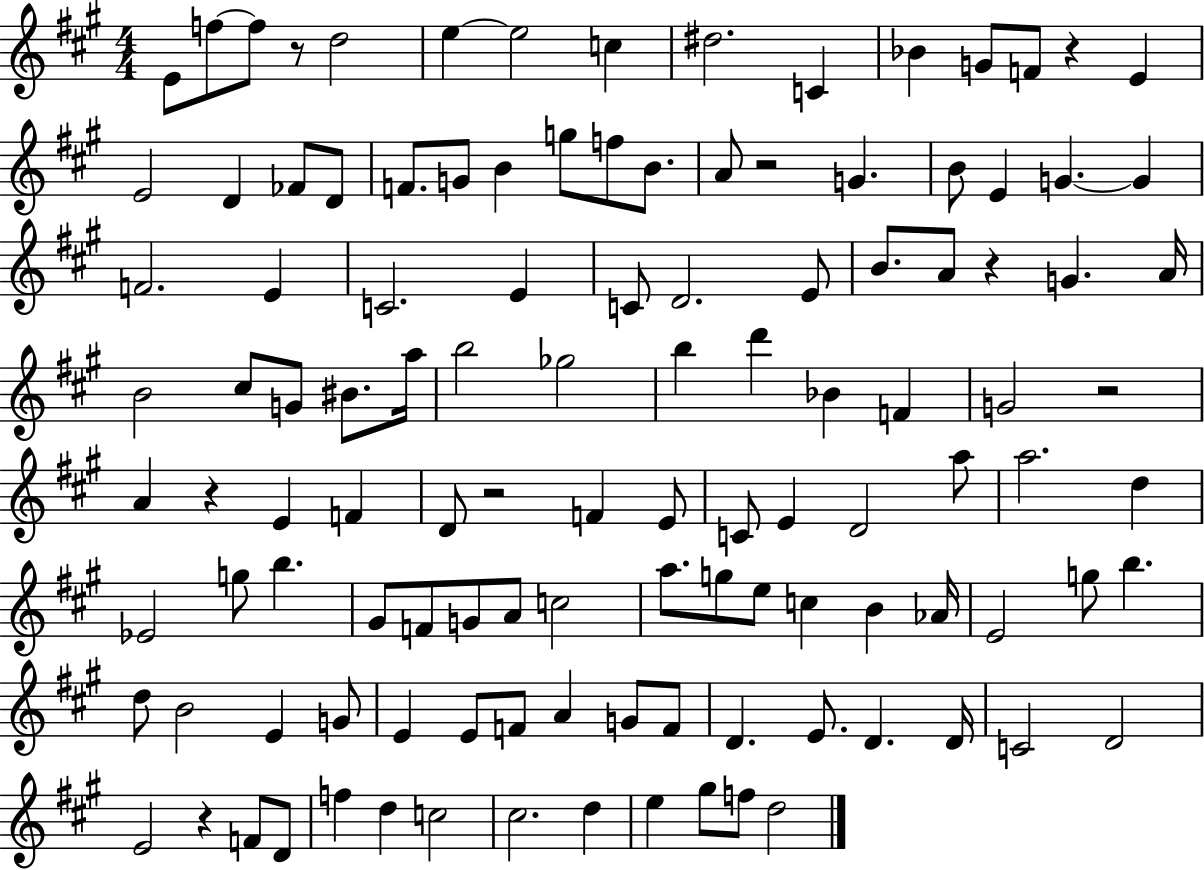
E4/e F5/e F5/e R/e D5/h E5/q E5/h C5/q D#5/h. C4/q Bb4/q G4/e F4/e R/q E4/q E4/h D4/q Fb4/e D4/e F4/e. G4/e B4/q G5/e F5/e B4/e. A4/e R/h G4/q. B4/e E4/q G4/q. G4/q F4/h. E4/q C4/h. E4/q C4/e D4/h. E4/e B4/e. A4/e R/q G4/q. A4/s B4/h C#5/e G4/e B#4/e. A5/s B5/h Gb5/h B5/q D6/q Bb4/q F4/q G4/h R/h A4/q R/q E4/q F4/q D4/e R/h F4/q E4/e C4/e E4/q D4/h A5/e A5/h. D5/q Eb4/h G5/e B5/q. G#4/e F4/e G4/e A4/e C5/h A5/e. G5/e E5/e C5/q B4/q Ab4/s E4/h G5/e B5/q. D5/e B4/h E4/q G4/e E4/q E4/e F4/e A4/q G4/e F4/e D4/q. E4/e. D4/q. D4/s C4/h D4/h E4/h R/q F4/e D4/e F5/q D5/q C5/h C#5/h. D5/q E5/q G#5/e F5/e D5/h